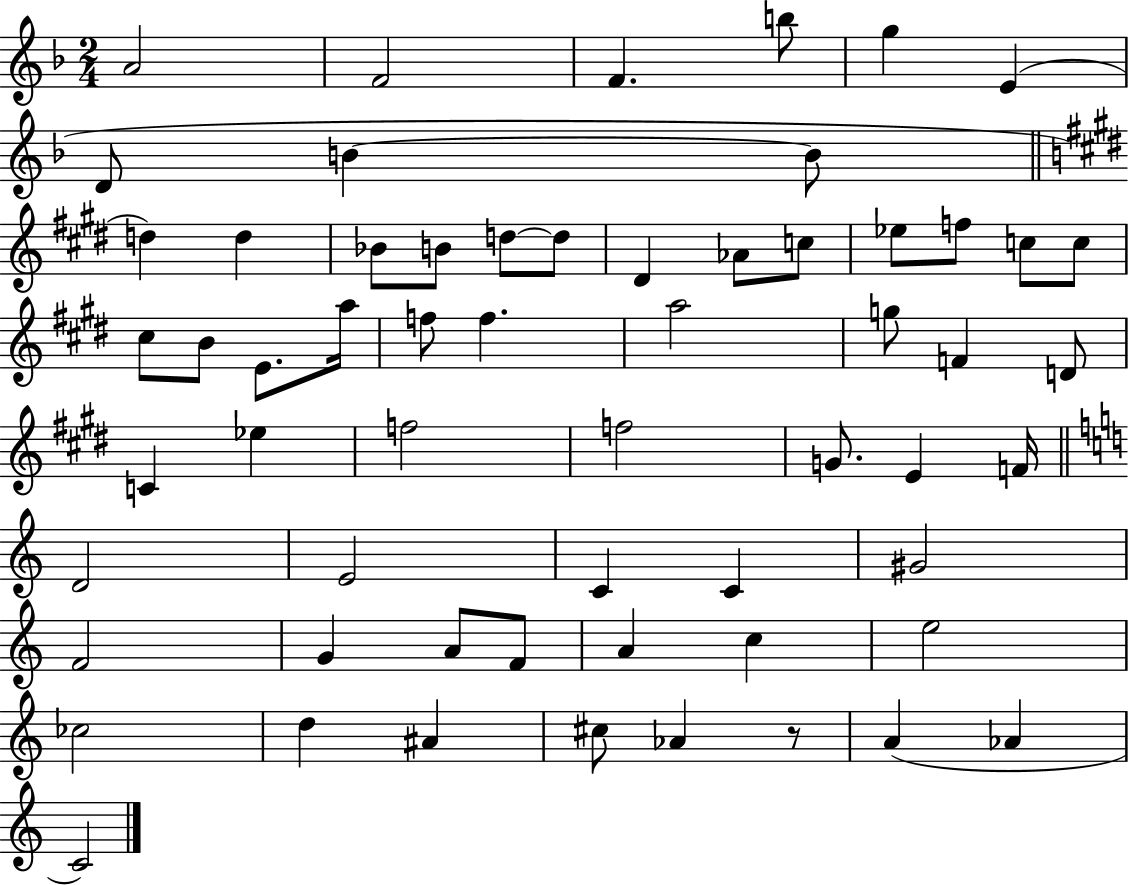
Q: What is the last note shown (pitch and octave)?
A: C4